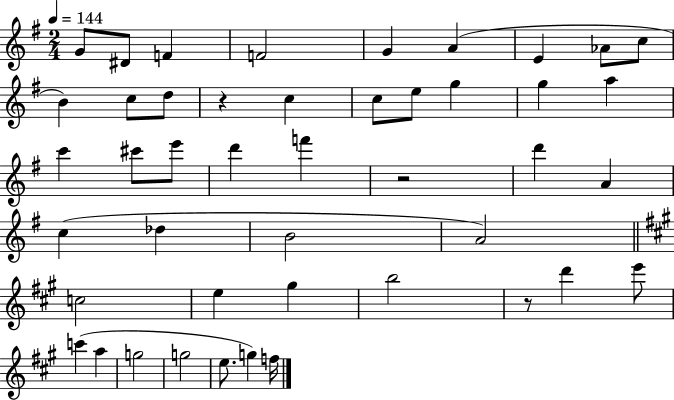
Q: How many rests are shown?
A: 3